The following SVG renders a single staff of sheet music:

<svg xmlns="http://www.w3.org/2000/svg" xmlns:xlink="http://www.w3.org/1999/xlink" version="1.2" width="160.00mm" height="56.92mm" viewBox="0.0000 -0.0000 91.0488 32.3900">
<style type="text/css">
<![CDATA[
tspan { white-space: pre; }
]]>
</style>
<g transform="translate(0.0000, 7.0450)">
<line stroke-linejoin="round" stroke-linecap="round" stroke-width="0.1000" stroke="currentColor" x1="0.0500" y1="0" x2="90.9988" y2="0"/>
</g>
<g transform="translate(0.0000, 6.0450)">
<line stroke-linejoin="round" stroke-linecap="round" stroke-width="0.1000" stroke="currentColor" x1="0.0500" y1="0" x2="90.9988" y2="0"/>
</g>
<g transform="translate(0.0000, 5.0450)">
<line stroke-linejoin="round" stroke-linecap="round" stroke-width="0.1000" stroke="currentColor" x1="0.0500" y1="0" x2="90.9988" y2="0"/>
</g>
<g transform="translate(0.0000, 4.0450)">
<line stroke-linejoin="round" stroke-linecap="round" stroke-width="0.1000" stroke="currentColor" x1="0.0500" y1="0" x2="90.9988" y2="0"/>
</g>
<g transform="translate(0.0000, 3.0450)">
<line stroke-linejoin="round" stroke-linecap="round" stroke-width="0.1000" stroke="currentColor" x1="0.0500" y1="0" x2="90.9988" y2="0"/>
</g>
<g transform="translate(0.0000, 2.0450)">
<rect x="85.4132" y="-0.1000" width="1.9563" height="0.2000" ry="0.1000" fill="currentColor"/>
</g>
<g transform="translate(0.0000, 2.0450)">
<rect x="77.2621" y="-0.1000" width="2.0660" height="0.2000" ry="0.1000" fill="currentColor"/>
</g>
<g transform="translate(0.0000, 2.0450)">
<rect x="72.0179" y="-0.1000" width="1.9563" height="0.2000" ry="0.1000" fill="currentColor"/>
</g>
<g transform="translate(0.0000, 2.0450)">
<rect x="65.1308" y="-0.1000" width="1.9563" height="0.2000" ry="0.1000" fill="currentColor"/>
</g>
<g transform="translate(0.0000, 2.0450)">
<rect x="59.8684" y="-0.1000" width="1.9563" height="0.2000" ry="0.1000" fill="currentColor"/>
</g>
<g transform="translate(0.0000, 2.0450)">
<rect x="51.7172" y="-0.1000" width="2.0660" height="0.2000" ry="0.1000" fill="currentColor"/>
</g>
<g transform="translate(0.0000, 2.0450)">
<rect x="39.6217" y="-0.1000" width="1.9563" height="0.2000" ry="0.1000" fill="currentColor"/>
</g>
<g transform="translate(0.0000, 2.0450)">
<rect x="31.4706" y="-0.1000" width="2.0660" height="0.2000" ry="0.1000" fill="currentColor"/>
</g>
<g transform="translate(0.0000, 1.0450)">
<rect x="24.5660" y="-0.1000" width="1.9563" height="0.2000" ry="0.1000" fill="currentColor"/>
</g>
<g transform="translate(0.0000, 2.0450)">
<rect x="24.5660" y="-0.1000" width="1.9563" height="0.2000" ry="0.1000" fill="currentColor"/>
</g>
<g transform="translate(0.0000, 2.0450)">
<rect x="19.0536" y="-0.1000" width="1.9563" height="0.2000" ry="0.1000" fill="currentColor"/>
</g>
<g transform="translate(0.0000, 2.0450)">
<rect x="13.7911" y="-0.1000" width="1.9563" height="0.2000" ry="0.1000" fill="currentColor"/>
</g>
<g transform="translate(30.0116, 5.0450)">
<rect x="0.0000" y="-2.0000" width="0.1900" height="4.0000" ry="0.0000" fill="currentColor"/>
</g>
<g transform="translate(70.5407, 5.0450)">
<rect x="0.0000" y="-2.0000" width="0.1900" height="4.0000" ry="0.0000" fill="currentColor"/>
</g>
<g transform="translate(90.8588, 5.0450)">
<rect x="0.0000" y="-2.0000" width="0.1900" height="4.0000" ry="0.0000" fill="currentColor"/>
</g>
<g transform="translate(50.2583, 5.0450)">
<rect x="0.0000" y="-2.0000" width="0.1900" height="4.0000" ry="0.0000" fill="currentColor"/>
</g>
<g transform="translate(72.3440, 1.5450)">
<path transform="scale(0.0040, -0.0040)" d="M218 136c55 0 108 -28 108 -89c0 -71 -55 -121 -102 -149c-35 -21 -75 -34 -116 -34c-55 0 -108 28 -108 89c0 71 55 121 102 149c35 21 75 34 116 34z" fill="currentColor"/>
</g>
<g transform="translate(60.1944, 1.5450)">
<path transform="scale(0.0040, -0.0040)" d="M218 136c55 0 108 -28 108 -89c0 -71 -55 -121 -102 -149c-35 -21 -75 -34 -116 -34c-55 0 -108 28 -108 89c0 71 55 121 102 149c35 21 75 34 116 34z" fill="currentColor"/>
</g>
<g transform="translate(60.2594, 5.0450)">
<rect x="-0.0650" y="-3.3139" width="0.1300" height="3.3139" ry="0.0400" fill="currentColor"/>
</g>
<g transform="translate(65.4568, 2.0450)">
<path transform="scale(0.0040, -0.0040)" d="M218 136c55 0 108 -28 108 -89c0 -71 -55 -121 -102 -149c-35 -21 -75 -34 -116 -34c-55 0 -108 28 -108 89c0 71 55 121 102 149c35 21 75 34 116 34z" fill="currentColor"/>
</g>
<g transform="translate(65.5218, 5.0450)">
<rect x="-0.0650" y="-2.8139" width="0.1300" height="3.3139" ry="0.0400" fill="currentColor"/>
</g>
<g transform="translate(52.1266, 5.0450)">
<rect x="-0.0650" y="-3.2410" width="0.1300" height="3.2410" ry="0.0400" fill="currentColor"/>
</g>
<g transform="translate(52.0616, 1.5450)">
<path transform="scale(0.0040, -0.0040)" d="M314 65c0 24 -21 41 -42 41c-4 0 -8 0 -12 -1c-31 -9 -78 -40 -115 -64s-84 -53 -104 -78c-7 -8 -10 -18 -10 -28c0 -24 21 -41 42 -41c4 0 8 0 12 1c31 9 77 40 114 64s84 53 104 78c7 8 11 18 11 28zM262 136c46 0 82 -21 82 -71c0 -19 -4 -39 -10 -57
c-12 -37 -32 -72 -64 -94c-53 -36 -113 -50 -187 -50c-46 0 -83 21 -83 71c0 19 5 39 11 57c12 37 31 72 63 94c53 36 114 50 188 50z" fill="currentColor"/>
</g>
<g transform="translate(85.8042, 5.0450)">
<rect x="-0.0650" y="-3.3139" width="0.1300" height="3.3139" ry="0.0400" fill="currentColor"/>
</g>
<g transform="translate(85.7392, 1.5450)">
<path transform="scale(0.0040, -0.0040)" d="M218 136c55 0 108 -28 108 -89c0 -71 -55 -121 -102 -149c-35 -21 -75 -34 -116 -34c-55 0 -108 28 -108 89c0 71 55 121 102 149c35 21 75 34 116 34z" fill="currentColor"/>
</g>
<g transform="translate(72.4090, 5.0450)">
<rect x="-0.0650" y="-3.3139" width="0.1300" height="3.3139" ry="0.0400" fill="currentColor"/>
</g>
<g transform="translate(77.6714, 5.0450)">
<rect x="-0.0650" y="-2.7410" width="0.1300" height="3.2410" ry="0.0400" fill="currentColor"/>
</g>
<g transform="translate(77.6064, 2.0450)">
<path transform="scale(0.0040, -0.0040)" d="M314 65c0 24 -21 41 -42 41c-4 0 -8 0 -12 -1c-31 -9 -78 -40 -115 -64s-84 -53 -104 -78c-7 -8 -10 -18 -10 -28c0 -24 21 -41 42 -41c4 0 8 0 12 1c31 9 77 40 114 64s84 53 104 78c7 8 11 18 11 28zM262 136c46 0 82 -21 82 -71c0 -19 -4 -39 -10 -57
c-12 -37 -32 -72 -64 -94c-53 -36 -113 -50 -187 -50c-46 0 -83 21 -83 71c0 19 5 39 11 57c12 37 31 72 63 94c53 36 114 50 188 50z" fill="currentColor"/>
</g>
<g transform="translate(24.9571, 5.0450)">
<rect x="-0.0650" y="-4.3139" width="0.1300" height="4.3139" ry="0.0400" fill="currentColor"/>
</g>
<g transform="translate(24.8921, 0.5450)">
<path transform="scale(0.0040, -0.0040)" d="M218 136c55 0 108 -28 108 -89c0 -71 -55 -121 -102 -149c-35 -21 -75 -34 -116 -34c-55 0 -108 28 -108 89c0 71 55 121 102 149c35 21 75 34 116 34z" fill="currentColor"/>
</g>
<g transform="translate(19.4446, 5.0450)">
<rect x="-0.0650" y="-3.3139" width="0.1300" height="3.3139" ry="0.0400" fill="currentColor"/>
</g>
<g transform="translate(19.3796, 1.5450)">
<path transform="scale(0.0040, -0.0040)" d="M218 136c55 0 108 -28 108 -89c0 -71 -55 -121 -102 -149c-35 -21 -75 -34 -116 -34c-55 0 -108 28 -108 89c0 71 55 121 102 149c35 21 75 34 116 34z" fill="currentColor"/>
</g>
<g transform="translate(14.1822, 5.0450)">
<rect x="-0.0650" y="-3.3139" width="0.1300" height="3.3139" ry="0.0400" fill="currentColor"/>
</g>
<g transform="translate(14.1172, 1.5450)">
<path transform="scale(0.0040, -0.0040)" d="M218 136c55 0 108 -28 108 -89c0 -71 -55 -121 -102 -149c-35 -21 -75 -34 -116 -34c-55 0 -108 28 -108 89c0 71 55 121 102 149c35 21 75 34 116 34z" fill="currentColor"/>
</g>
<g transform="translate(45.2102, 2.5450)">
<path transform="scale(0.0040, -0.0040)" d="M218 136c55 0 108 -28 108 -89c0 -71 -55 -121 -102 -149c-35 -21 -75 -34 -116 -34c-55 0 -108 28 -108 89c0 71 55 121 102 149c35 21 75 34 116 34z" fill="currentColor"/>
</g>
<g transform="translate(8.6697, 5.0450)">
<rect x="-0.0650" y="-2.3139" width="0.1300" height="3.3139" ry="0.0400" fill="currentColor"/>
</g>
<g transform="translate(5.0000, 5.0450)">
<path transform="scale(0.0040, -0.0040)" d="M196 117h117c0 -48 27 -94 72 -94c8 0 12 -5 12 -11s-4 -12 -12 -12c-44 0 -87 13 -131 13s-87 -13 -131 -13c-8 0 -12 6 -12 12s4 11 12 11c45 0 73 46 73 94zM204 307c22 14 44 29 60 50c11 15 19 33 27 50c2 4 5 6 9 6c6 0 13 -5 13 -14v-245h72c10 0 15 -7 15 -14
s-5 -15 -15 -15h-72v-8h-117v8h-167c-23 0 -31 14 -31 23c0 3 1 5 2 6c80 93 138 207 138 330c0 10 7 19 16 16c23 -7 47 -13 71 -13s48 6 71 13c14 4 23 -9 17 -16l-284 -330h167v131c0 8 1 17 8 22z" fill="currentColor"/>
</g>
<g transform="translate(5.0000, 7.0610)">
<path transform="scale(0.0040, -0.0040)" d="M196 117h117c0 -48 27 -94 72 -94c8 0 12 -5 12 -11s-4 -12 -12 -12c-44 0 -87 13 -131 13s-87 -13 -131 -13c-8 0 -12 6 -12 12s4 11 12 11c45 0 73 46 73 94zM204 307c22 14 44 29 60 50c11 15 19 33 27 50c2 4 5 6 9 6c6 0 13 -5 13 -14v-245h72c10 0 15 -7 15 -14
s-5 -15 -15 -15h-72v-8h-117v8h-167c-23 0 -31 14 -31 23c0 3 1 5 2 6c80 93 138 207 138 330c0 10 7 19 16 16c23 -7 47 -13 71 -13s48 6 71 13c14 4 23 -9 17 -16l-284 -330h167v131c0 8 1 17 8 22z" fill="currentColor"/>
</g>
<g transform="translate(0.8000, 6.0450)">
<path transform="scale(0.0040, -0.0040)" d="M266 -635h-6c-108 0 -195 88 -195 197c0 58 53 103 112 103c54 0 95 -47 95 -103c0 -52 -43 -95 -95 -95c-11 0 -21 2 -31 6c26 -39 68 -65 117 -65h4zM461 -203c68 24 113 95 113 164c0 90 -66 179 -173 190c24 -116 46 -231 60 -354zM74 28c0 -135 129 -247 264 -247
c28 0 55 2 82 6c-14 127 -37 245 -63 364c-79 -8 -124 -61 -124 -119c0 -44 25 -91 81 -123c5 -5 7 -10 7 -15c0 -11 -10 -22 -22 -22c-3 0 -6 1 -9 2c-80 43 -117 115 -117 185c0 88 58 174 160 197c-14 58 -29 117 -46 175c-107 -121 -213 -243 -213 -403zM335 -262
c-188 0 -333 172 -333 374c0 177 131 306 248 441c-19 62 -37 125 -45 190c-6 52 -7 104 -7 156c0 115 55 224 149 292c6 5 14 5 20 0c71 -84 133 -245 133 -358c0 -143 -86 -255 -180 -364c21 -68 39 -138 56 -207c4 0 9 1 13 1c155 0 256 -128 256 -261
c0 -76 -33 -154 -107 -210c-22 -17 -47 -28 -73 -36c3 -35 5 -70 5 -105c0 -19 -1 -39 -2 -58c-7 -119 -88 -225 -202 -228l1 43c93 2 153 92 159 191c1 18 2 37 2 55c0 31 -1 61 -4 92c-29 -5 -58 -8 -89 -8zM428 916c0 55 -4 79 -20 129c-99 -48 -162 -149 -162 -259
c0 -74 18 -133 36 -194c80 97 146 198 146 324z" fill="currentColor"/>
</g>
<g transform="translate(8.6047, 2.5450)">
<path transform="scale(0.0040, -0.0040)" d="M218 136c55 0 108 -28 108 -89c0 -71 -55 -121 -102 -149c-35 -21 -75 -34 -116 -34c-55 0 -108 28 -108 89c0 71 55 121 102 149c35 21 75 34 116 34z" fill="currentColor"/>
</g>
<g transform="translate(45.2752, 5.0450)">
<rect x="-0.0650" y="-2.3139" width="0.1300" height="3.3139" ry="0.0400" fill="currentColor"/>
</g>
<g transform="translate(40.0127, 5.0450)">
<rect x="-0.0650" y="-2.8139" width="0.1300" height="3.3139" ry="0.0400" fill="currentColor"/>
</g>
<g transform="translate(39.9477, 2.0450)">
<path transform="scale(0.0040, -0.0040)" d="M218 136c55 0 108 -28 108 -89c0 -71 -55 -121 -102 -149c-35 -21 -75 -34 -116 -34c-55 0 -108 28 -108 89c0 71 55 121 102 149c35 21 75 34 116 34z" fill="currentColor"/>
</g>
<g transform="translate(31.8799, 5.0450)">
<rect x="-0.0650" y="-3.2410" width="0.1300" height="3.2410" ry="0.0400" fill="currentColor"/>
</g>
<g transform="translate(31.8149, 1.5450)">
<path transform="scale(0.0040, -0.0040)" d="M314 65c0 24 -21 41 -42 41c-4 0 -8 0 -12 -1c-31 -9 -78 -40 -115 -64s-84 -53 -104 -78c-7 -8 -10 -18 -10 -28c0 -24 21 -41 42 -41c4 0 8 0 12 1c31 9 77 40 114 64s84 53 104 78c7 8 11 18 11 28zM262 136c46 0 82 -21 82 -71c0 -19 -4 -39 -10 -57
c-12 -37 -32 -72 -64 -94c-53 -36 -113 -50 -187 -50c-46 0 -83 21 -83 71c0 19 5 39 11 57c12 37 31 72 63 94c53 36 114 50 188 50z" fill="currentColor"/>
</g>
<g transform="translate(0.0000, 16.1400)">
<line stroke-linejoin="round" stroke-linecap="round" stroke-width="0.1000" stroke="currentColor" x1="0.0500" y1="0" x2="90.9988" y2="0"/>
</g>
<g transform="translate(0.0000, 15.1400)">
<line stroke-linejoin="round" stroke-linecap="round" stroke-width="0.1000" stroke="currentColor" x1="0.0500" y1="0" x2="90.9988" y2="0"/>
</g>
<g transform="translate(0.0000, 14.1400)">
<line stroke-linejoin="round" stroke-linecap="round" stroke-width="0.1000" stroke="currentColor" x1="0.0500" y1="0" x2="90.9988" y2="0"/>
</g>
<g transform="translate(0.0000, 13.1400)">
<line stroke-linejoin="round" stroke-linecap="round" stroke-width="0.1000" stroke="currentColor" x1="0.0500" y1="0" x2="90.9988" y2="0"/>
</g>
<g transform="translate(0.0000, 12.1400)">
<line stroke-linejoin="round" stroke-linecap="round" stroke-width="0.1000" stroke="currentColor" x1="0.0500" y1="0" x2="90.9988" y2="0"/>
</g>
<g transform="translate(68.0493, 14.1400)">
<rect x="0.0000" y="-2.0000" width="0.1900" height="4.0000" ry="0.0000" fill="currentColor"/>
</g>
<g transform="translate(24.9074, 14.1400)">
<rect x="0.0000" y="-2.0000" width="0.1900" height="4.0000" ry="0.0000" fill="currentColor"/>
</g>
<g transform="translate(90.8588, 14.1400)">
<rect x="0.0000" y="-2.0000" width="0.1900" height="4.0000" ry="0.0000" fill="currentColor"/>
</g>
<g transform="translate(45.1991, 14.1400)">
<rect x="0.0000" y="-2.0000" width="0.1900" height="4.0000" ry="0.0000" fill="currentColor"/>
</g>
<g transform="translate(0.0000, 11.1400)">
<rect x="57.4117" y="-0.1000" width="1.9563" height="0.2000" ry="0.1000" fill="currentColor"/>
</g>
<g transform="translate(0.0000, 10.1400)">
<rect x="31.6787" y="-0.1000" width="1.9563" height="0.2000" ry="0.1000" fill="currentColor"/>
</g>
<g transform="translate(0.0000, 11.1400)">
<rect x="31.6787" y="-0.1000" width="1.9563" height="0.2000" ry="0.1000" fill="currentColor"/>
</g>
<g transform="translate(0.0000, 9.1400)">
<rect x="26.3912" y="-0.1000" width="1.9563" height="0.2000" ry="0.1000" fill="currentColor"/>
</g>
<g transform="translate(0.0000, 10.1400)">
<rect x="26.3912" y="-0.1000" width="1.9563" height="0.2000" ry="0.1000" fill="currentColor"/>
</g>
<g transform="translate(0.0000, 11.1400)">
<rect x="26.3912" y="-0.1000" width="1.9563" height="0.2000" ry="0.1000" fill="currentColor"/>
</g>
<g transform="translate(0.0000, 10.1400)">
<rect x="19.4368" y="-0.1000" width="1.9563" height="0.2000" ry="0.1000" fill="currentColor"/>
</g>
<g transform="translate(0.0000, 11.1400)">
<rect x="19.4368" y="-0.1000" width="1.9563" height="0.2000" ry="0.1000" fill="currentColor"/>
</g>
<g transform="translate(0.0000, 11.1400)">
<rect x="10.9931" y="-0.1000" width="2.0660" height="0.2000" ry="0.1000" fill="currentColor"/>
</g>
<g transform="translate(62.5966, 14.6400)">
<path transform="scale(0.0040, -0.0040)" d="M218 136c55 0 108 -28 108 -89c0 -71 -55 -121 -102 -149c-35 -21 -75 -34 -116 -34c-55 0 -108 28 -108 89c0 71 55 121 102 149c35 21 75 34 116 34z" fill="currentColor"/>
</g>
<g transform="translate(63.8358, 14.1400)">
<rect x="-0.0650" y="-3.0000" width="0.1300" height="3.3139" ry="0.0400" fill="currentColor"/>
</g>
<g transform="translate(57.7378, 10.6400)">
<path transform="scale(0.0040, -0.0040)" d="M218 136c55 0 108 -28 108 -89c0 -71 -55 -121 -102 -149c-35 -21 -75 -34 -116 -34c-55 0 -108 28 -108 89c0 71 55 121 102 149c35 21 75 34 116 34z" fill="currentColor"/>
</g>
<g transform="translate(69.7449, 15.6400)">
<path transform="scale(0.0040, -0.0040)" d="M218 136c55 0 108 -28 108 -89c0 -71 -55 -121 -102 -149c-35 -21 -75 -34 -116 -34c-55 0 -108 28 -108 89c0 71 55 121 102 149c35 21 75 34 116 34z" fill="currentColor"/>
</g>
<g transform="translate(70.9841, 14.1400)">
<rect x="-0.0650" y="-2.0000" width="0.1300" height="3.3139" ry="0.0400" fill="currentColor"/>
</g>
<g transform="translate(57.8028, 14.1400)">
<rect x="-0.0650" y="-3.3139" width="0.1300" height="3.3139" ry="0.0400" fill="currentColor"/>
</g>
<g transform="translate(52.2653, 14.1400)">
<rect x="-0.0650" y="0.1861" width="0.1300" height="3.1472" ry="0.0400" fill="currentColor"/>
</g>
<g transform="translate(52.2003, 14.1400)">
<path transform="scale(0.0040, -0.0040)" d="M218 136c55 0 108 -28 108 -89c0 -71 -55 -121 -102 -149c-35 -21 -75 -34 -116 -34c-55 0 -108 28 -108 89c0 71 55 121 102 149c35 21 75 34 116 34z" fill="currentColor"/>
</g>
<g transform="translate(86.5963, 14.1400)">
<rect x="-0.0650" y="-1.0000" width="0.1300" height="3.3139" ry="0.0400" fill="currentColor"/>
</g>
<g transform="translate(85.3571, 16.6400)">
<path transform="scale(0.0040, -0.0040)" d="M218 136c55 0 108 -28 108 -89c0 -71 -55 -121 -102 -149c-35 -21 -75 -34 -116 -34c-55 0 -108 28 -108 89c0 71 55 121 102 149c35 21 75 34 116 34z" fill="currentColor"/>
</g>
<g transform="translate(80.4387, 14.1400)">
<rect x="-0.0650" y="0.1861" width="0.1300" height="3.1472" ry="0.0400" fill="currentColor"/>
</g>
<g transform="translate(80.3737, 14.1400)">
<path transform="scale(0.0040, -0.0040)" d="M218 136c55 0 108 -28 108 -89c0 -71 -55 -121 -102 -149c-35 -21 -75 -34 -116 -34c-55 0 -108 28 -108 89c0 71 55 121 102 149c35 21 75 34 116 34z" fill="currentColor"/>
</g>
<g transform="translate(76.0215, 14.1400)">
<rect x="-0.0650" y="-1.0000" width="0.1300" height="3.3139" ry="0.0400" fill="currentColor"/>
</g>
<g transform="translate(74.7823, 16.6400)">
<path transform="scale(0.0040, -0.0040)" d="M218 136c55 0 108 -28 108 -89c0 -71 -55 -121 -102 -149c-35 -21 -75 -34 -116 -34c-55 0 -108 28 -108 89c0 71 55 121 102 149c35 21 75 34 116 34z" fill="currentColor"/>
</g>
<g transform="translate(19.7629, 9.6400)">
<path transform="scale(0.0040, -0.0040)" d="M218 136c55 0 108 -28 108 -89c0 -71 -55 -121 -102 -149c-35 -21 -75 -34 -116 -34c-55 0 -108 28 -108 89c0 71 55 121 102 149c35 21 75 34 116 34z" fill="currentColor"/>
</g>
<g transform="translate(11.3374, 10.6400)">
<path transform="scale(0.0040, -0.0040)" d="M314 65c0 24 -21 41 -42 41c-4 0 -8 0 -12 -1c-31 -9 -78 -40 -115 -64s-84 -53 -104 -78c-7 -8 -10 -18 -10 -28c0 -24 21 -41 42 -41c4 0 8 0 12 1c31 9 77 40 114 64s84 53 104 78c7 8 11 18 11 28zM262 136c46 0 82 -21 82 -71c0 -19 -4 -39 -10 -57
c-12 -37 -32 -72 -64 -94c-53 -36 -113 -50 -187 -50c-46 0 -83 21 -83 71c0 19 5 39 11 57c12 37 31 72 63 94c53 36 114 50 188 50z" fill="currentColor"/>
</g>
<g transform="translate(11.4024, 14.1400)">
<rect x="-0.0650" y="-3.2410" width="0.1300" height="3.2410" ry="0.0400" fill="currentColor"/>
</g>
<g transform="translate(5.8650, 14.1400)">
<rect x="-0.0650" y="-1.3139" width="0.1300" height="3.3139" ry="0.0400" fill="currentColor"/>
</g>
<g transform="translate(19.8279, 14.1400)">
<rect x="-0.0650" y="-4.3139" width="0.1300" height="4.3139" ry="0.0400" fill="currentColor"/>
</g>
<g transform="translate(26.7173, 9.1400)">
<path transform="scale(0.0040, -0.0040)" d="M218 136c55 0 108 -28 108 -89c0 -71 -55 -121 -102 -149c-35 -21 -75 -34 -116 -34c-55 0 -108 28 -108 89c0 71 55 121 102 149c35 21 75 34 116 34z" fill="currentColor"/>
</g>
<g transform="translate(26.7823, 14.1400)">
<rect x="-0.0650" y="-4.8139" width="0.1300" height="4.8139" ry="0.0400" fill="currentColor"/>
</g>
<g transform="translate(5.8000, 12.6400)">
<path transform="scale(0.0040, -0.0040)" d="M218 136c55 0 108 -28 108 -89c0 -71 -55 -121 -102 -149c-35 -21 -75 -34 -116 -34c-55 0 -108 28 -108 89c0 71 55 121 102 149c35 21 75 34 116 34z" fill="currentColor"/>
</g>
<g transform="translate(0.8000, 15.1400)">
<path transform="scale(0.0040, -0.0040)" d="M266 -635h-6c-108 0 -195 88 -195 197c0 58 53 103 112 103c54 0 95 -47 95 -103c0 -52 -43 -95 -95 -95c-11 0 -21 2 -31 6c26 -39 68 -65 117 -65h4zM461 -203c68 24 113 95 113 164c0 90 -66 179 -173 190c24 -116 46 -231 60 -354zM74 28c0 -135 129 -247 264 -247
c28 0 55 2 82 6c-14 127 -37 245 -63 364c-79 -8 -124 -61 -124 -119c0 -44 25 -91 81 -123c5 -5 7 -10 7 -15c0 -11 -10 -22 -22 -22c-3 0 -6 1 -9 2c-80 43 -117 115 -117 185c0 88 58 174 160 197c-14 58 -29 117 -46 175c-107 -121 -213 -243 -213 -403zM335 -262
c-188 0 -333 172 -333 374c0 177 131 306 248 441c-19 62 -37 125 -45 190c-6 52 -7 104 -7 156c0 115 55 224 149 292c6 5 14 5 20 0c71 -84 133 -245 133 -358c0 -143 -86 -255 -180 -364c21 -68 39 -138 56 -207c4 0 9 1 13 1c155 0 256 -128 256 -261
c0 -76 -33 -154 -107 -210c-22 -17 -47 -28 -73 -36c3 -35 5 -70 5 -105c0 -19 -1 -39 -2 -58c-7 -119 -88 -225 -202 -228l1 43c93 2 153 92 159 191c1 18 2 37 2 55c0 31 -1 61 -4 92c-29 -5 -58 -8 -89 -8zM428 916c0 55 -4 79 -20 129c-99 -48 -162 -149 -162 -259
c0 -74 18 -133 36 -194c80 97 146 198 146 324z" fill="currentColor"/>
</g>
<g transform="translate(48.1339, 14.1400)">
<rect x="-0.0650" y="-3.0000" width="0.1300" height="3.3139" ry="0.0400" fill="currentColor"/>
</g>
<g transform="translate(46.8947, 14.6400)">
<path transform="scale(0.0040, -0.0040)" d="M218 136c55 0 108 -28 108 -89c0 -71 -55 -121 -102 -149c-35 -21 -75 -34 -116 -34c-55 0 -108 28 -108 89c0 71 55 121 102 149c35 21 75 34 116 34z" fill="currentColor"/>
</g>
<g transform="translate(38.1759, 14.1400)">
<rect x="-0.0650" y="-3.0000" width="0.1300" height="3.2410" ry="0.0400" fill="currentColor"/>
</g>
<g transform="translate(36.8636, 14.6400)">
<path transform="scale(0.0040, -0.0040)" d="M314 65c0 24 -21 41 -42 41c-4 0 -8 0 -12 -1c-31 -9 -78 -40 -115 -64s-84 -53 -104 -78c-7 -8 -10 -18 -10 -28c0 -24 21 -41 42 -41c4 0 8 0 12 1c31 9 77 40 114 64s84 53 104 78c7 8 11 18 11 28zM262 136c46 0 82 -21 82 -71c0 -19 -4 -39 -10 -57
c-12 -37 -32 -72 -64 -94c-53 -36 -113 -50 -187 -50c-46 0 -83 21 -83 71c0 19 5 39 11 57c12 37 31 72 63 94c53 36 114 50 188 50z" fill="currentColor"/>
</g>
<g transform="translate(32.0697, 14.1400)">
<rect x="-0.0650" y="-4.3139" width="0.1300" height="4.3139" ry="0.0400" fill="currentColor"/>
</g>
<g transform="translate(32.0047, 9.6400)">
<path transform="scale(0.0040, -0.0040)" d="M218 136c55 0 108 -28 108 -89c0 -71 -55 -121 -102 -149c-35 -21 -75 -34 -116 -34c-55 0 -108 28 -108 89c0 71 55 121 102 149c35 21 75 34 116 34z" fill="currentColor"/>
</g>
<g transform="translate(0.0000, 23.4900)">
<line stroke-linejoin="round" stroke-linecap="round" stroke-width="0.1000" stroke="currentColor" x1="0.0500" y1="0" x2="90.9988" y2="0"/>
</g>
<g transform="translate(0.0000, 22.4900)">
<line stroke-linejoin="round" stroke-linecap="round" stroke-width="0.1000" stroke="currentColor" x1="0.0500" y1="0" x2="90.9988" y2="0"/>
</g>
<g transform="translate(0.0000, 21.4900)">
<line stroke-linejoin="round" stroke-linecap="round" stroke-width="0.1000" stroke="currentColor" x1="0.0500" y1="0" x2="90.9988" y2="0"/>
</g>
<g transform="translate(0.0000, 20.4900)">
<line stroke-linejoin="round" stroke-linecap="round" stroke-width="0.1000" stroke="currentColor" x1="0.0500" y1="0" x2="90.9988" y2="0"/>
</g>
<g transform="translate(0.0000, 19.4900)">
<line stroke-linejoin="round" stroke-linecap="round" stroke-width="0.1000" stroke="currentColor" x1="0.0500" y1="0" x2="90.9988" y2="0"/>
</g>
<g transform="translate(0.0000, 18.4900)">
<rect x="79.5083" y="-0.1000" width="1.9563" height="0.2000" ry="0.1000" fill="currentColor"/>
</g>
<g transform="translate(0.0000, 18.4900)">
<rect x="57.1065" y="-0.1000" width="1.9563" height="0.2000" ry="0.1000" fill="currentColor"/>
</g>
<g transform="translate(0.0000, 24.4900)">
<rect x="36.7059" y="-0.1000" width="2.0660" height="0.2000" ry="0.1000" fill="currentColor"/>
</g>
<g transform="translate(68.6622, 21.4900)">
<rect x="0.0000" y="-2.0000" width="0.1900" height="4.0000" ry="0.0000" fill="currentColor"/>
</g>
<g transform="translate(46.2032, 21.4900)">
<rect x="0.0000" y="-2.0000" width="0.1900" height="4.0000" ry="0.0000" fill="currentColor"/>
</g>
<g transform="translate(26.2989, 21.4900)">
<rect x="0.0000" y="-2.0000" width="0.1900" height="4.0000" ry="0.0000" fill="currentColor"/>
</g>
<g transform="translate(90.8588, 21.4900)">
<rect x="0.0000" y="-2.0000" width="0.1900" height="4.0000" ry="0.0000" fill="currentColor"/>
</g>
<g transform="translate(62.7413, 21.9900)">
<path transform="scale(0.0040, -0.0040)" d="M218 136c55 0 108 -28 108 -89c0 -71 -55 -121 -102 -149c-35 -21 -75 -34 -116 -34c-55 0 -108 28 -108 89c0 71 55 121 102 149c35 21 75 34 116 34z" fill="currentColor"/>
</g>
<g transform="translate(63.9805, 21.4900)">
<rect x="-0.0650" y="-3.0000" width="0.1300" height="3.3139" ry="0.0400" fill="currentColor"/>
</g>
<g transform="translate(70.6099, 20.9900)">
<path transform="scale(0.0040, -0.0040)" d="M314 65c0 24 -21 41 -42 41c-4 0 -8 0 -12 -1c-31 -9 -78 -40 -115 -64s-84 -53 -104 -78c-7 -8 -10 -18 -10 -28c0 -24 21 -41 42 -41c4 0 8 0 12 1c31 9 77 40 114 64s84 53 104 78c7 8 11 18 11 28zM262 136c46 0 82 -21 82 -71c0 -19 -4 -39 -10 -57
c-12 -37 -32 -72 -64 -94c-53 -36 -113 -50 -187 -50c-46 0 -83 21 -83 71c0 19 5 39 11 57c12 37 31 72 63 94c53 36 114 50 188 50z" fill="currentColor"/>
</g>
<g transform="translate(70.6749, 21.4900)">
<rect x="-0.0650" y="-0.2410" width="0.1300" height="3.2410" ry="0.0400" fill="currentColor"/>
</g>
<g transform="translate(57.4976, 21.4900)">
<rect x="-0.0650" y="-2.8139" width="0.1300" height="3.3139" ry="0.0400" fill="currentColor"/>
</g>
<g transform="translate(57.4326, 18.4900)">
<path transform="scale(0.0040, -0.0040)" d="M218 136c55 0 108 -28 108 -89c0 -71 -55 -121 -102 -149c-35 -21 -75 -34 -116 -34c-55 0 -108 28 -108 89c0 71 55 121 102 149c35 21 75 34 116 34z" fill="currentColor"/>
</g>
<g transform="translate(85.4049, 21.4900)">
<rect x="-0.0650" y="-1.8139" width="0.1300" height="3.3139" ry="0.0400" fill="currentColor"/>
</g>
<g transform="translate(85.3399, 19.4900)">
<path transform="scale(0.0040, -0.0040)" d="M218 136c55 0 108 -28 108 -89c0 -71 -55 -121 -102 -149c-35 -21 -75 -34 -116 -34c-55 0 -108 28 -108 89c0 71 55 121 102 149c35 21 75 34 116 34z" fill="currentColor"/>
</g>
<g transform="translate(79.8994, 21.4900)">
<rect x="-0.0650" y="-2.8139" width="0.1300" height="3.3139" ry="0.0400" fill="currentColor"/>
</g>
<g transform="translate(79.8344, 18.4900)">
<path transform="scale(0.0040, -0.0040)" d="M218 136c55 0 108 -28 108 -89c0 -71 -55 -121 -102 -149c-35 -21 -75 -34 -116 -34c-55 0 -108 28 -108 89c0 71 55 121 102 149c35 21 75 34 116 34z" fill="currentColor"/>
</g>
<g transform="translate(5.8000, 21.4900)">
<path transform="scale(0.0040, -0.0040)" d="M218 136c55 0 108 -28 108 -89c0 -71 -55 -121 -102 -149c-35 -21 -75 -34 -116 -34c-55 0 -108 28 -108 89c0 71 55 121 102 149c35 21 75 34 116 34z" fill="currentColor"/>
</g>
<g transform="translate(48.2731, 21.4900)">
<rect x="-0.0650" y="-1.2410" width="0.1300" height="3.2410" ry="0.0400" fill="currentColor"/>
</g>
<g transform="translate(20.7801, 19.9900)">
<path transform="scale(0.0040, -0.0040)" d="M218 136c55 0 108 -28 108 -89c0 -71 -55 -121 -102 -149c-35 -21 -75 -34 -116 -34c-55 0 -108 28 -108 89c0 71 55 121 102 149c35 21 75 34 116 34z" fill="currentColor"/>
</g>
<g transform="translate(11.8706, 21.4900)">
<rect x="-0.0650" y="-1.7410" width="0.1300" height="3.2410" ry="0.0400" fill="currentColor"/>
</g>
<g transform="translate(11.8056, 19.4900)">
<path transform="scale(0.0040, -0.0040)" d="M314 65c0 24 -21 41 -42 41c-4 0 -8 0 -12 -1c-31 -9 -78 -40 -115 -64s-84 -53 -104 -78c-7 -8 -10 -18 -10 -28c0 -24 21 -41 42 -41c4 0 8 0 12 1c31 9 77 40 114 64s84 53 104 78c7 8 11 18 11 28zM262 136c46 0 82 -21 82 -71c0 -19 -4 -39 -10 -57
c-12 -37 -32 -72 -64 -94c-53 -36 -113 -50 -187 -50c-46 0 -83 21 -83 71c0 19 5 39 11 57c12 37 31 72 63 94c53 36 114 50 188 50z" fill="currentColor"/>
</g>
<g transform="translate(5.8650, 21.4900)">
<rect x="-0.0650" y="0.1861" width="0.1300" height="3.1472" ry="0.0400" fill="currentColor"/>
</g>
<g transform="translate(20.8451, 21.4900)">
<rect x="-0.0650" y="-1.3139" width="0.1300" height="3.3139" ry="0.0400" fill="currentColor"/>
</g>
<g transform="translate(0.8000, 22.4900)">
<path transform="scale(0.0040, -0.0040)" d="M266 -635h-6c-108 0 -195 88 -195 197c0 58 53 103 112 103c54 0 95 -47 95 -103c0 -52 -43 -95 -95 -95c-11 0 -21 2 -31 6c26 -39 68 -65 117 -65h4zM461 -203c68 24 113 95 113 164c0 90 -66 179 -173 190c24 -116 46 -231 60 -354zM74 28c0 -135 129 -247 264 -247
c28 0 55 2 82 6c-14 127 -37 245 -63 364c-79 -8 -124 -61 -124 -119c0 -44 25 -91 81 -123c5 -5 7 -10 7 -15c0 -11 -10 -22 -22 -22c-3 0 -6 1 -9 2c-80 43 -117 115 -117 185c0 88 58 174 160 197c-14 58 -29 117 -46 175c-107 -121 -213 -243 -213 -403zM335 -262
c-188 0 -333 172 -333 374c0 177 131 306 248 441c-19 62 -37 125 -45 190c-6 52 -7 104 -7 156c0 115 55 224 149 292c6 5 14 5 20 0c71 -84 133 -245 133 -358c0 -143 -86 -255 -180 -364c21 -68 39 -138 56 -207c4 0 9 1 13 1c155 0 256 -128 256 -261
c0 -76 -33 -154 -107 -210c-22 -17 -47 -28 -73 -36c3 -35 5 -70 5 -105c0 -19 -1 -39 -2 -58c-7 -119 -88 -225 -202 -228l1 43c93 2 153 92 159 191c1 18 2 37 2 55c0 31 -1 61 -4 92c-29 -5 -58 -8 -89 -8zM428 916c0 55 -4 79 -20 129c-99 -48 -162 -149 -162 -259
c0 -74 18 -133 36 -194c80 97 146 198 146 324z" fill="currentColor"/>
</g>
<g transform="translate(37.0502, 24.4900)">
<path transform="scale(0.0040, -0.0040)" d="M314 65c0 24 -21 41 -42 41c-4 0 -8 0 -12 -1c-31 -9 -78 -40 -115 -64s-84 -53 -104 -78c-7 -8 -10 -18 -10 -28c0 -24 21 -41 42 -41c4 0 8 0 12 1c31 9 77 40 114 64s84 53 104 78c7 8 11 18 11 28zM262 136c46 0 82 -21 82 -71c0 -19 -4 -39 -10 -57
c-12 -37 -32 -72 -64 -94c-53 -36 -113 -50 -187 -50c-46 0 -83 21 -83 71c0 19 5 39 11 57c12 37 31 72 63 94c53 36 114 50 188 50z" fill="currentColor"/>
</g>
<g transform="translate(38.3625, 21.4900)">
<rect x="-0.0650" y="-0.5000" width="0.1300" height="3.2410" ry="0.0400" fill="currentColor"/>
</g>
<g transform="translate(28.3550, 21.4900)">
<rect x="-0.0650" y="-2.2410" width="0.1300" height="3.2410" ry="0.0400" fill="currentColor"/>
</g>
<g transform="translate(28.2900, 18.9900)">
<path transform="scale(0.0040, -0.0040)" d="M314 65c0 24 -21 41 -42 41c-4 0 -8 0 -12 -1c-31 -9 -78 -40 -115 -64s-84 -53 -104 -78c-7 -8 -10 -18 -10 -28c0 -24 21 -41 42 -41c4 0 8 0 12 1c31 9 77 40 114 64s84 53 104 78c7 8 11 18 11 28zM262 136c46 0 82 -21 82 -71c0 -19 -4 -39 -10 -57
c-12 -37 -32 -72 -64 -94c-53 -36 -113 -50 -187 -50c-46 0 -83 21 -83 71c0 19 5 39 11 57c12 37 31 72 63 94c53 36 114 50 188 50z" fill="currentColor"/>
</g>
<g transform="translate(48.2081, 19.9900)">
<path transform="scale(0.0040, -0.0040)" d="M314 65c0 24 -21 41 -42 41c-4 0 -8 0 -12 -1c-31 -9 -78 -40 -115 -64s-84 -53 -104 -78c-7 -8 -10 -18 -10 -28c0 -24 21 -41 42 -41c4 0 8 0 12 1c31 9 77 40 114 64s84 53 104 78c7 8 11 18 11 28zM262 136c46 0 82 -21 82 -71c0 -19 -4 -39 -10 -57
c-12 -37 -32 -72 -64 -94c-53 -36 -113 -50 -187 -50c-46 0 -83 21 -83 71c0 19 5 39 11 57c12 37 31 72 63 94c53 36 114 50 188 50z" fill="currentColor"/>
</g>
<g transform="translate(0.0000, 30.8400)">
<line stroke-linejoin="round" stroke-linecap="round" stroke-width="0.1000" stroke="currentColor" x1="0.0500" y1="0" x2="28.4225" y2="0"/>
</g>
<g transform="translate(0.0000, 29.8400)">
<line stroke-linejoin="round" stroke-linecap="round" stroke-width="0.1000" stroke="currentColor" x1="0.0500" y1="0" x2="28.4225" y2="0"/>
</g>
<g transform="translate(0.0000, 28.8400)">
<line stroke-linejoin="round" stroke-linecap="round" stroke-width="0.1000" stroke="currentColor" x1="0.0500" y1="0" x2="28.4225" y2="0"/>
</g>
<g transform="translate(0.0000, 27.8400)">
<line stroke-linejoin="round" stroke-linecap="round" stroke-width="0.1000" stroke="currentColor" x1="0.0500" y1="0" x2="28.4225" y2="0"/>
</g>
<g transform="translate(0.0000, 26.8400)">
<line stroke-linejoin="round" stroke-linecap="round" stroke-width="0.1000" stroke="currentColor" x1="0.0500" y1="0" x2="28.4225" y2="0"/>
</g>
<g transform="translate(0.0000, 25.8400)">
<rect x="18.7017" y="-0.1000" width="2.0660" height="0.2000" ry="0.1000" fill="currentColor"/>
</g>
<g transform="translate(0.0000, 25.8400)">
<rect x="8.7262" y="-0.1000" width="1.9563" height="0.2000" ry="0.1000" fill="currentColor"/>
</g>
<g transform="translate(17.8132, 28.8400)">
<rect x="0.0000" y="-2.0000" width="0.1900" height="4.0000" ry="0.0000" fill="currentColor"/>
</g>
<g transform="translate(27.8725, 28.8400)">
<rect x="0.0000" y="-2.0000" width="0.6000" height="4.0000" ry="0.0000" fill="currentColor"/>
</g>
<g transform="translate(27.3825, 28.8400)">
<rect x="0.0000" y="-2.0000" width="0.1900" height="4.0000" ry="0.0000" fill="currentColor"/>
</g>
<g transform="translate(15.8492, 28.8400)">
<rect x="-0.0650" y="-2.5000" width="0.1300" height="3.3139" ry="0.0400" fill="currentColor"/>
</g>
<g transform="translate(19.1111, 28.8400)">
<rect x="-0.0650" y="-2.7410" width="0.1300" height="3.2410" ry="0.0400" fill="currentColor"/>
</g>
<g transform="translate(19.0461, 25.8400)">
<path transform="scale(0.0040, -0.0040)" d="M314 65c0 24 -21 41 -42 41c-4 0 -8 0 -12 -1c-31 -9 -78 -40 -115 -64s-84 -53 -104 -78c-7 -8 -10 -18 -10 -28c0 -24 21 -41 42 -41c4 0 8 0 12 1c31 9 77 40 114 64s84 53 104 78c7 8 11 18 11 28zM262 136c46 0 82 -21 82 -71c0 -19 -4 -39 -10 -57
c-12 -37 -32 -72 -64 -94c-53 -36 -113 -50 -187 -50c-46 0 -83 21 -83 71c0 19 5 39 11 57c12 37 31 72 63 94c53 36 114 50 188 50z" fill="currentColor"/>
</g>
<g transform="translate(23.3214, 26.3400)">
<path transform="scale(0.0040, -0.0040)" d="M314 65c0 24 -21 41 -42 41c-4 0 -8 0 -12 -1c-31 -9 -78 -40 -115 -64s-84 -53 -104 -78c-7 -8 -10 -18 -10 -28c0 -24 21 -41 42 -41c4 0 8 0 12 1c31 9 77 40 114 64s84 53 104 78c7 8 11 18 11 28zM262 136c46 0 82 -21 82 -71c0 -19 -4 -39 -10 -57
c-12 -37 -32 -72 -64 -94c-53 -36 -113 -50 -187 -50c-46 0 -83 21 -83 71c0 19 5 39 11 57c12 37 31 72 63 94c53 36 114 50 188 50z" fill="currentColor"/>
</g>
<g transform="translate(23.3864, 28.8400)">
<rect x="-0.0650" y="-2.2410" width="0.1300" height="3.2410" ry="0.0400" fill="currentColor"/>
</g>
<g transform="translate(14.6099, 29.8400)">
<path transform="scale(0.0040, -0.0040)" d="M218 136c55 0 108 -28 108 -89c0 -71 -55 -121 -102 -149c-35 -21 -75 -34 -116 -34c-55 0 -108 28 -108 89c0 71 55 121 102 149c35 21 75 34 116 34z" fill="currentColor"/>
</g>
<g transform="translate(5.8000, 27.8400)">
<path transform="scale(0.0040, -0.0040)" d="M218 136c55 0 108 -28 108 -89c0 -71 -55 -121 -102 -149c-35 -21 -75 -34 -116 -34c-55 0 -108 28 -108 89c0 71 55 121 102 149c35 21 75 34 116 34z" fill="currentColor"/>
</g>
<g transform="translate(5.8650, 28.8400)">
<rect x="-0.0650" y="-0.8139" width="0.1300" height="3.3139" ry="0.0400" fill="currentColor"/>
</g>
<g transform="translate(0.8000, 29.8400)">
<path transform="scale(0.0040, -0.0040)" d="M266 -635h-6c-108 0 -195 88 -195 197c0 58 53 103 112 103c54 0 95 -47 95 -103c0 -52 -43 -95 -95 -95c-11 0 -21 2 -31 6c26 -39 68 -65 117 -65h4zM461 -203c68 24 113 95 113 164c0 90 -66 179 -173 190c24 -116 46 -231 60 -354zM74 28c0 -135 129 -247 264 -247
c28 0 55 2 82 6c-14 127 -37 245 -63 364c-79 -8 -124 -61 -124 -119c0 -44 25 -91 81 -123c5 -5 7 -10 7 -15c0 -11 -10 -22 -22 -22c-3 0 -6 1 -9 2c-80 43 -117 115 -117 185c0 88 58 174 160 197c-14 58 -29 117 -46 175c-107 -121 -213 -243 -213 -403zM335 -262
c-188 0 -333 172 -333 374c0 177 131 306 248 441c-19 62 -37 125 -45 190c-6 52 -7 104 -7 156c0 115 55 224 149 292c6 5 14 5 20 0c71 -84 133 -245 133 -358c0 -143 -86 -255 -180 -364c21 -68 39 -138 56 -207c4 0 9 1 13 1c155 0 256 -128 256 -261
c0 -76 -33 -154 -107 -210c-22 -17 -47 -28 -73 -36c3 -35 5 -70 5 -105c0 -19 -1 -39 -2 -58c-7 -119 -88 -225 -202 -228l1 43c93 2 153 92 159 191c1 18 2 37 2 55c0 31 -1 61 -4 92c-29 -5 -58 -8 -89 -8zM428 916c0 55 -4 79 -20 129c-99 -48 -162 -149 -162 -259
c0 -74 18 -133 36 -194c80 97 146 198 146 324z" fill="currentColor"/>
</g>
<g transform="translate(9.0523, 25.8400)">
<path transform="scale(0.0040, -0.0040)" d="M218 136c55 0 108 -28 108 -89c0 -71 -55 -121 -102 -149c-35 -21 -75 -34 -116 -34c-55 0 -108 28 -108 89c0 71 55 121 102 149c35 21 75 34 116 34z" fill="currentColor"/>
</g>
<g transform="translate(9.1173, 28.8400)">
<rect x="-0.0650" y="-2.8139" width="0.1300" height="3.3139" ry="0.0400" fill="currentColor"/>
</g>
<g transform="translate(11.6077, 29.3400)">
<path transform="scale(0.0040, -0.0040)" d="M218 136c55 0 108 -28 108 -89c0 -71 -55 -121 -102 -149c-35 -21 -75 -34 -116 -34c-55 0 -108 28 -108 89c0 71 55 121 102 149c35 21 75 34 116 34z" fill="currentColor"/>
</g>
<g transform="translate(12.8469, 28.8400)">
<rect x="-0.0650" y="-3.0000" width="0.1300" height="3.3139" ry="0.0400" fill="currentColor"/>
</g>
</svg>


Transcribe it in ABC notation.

X:1
T:
M:4/4
L:1/8
K:C
g2 b2 b2 d'2 | b4 a2 g2 | b4 b2 a2 | b2 a4 b2 |
e2 b4 d'2 | e'2 d'2 A4 | A2 B2 b2 A2 | F2 D2 B2 D2 |
B2 f4 e2 | g4 C4 | e4 a2 A2 | c4 a2 f2 |
d2 a2 A2 G2 | a4 g4 |]